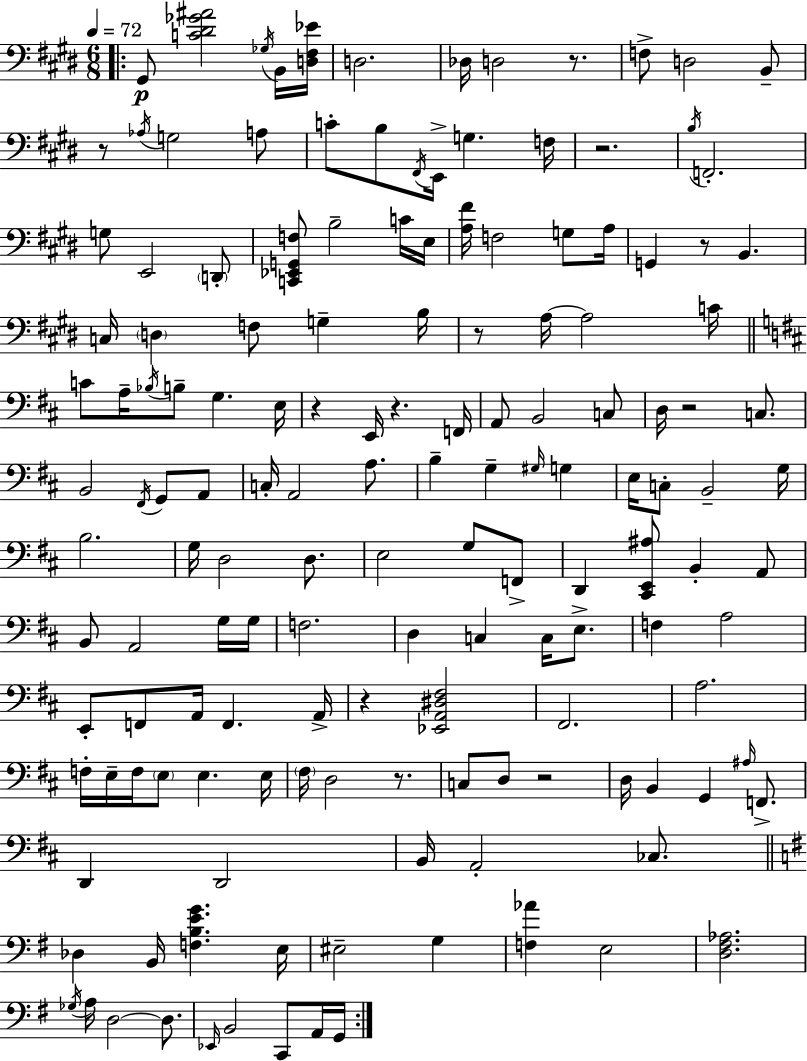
X:1
T:
M:6/8
L:1/8
Q:1/4=72
K:E clef=bass
|: !p!G,, [=CD_G^A]4 {/_G,/2} B,,/2 [=D,F,_E]/2 | =D,6 | _D,/2 =D,4 z3/2 | !accent!=F, =D,4 !tenuto!B,, |
z {/_A,/2} =G,4 =A, | .=C B, {/F,,/2} !accent!E,,/2 =G,3 =F,/2 | z6 | {/B,/2} .=F,,6 |
=G, E,,4 .=D,, | [=C,,_E,,=G,,=F,] !tenuto!B,4 =C/2 =E,/2 | [A,F]/2 =F,4 =G, A,/2 | =G,,2 z B,,3 |
=C,/2 =D,2 =F, !tenuto!=G,2 B,/2 | z A,/2- A,4 =C/2 ||
K:Bm clef=bass
=C !tenuto!A,/2 {/_B,/2} !tenuto!=B, G,3 E,/2 | z2 E,,/2 z3 =F,,/2 | A,, B,,4 =C, | D,/2 z4 =C,3/2 |
B,,4 {/F,,/2} G,, A,, | .=C,/2 A,,4 A,3/2 | !tenuto!B,2 !tenuto!G,2 {^G,/2} =G,2 | E,/2 .=C, !tenuto!B,,4 G,/2 |
B,6 | G,/2 D,4 D,3/2 | E,4 G, !accent!=F,, | D,,2 [C,,E,,^A,] .B,,2 =A,, |
B,, A,,4 G,/2 G,/2 | =F,6 | D,2 =C,2 =C,/2 !accent!E,3/2 | =F,2 A,4 |
.E,, =F,, A,,/2 =F,,3 !accent!A,,/2 | z2 [_E,,A,,^D,F,]4 | F,,6 | A,6 |
.=F,/2 !tenuto!E,/2 =F,/2 E, E,3 E,/2 | F,/2 D,4 z3/2 | =C, D, z4 | D,/2 B,,2 G,,2 {^A,/2} !accent!=F,,3/2 |
D,,2 D,,4 | B,,/2 .A,,4 _C,3/2 ||
K:Em clef=bass
_D,2 B,,/2 [=F,B,EG]3 E,/2 | !tenuto!^E,4 G,2 | [=F,_A]2 E,4 | [D,F,_A,]6 |
{/_G,/2} A,/2 D,4- D,3/2 | {_E,,/2} B,,4 C,, A,,/2 G,,/2 :|